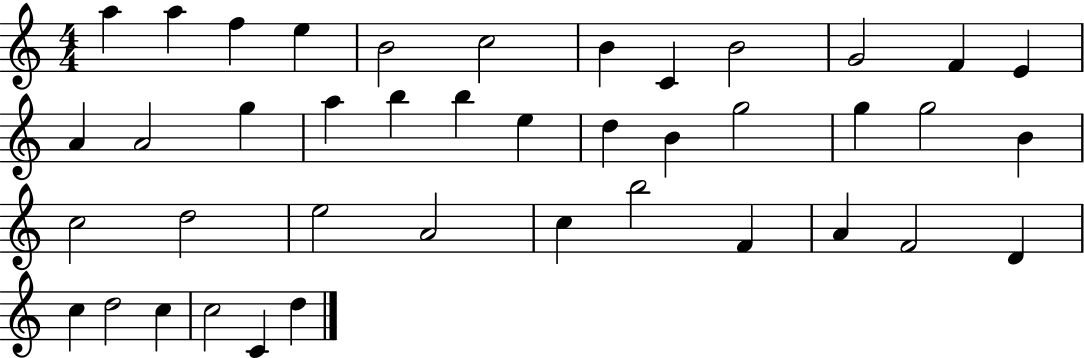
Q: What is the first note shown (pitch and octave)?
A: A5